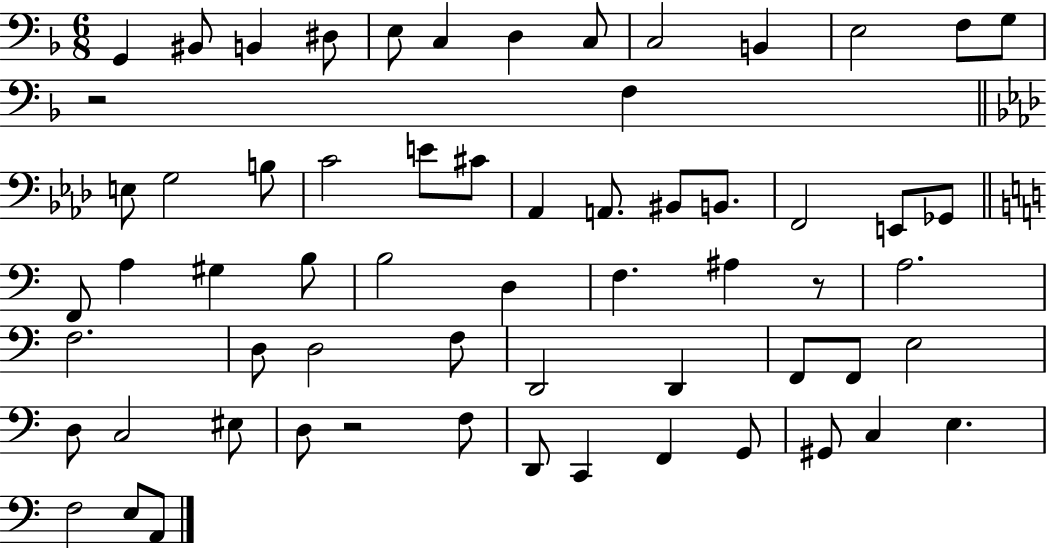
X:1
T:
M:6/8
L:1/8
K:F clef=bass
G,,2 ^B,, =B,,2 ^D, | E, C,2 D,2 C, | C,4 =B,,2 | E,4 F, G, |
z4 F,2 ||
K:Ab clef=bass
=E, G,4 =B, | C4 =E ^C | A,,2 =A,,3/2 ^B,, =B,,3/2 | F,,4 =E,, _G,, ||
K:Am clef=bass
F,, A,2 ^G,2 B, | B,4 D,2 | F,3 ^A,2 z | A,6 |
F,6 | D, D,4 F, | D,,4 D,,2 | F,, F,, E,4 |
D, C,4 ^E, | D, z4 F, | D,, C,,2 F,,2 G,, | ^G,, C,2 E,3 |
F,4 E, A,, |]